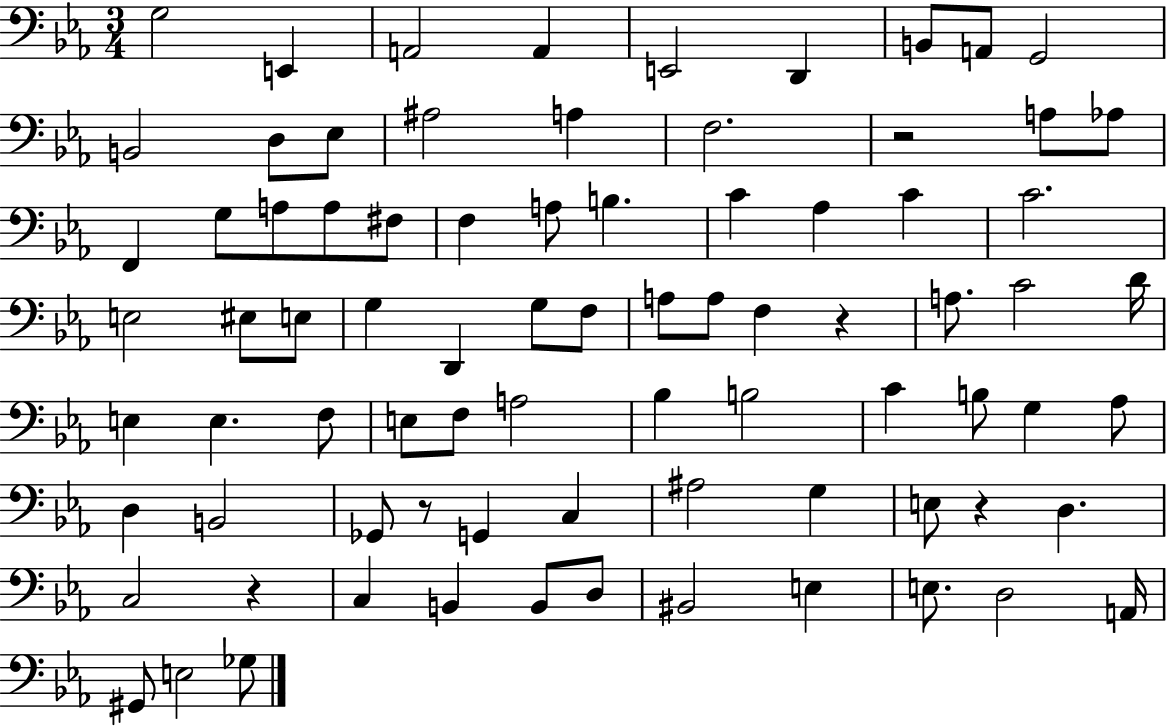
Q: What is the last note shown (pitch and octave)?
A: Gb3